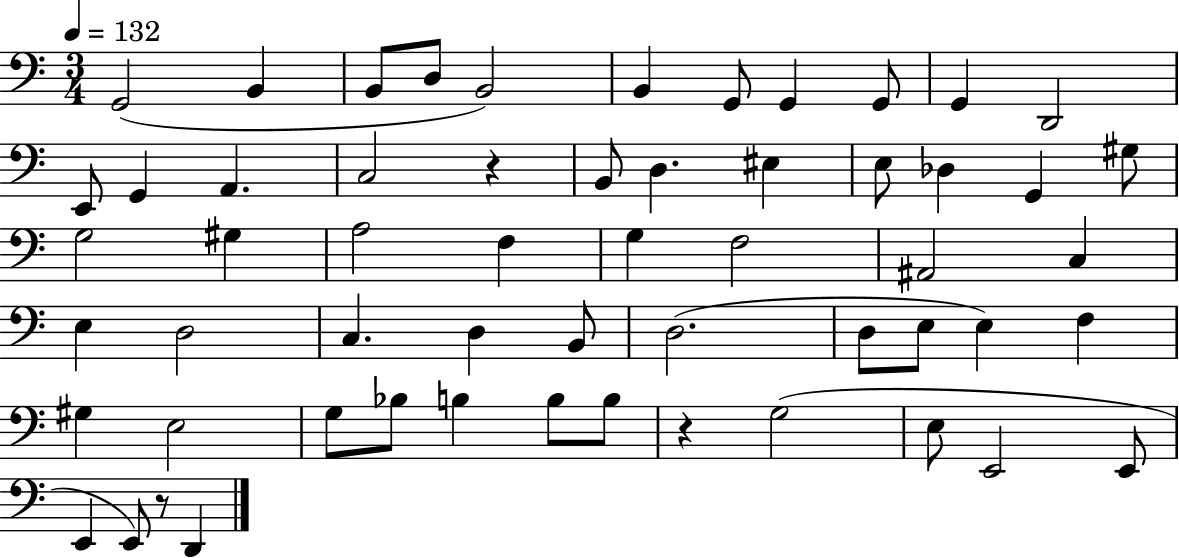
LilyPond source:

{
  \clef bass
  \numericTimeSignature
  \time 3/4
  \key c \major
  \tempo 4 = 132
  g,2( b,4 | b,8 d8 b,2) | b,4 g,8 g,4 g,8 | g,4 d,2 | \break e,8 g,4 a,4. | c2 r4 | b,8 d4. eis4 | e8 des4 g,4 gis8 | \break g2 gis4 | a2 f4 | g4 f2 | ais,2 c4 | \break e4 d2 | c4. d4 b,8 | d2.( | d8 e8 e4) f4 | \break gis4 e2 | g8 bes8 b4 b8 b8 | r4 g2( | e8 e,2 e,8 | \break e,4 e,8) r8 d,4 | \bar "|."
}